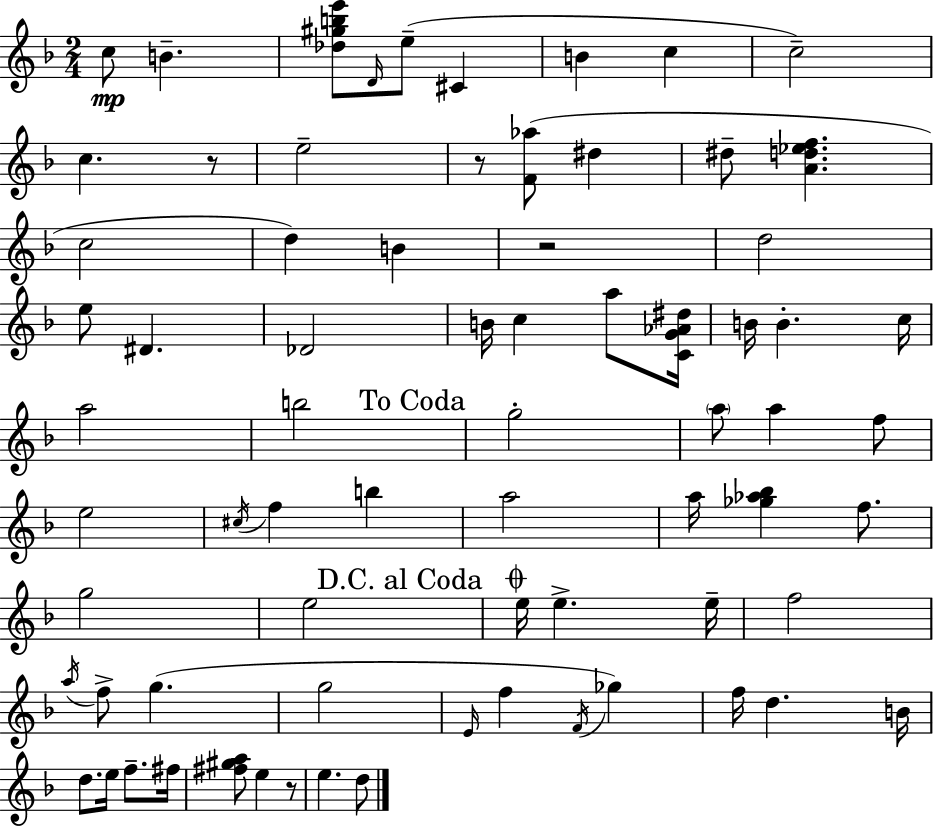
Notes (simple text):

C5/e B4/q. [Db5,G#5,B5,E6]/e {D4/s} E5/e C#4/q B4/q C5/q C5/h C5/q. R/e E5/h R/e [F4,Ab5]/e D#5/q D#5/e [A4,D5,Eb5,F5]/q. C5/h D5/q B4/q R/h D5/h E5/e D#4/q. Db4/h B4/s C5/q A5/e [C4,G4,Ab4,D#5]/s B4/s B4/q. C5/s A5/h B5/h G5/h A5/e A5/q F5/e E5/h {C#5/s} F5/q B5/q A5/h A5/s [Gb5,Ab5,Bb5]/q F5/e. G5/h E5/h E5/s E5/q. E5/s F5/h {A5/s} F5/e G5/q. G5/h {E4/s} F5/q {F4/s} Gb5/q F5/s D5/q. B4/s D5/e. E5/s F5/e. F#5/s [F#5,G#5,A5]/e E5/q R/e E5/q. D5/e